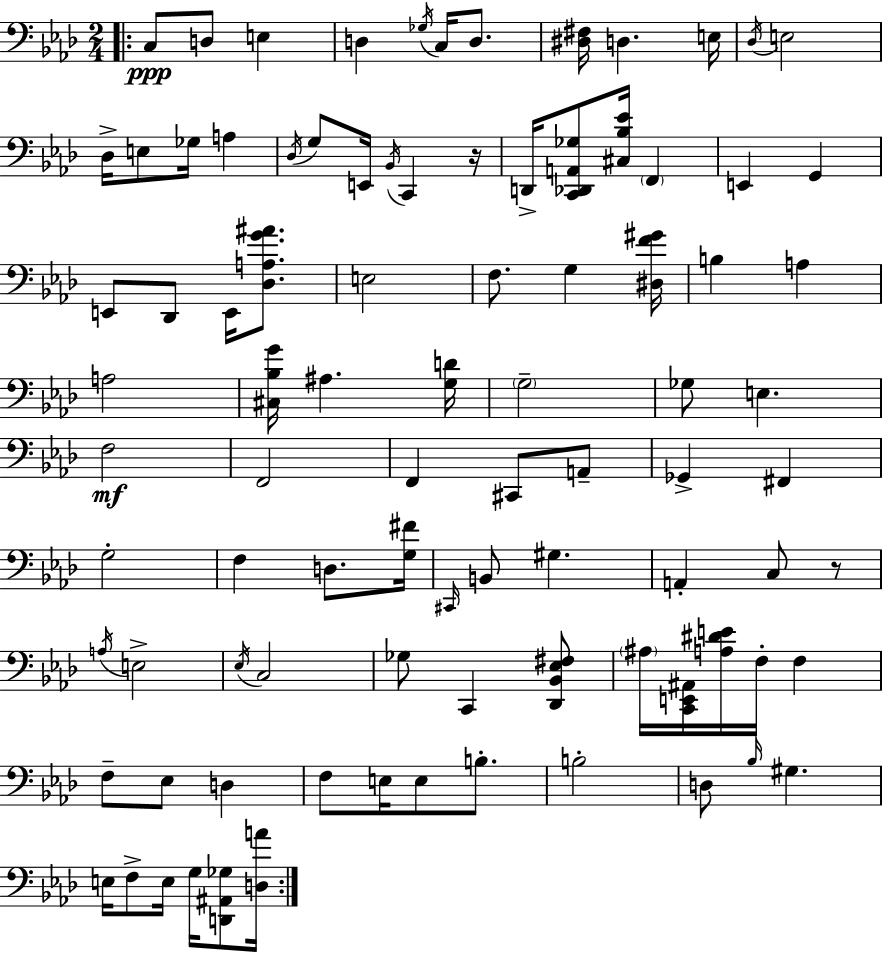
X:1
T:
M:2/4
L:1/8
K:Ab clef=bass
|: !ppp!C, =D, =E,2 | =D,2 {/_G,/2} C,/2 =D,3/2 | [^D,^F,]/2 =D,3 =E,/2 | {/D,/2} =E,4 |
!accent!D,/2 =E, _G,/2 =A,2 | {/D,/2} G, =E,,/2 {/B,,/2} C,,2 z/2 | !accent!=D,,/2 [C,,_D,,=A,,_G,] [^C,B,E]/2 F,,2 | =E,,2 G,,2 |
=E,, D,, =E,,/2 [D,=A,G^A]3/2 | =E,4 | F,3/2 G,2 [^D,F^G]/2 | =B,2 =A,2 |
=A,4 | [^C,B,G]/2 ^A,3 [G,=D]/2 | !tenuto!G,4 | _G, =E,3 |
!mf!F,4 | F,,4 | F,,2 ^C,, !tenuto!=A,, | !accent!_G,,2 ^F,,2 |
.G,4 | F,2 =D,3/2 [G,^F]/2 | {^C,,/2} =B,, ^G,3 | .=A,,2 C, z |
{/=A,/2} !accent!=E,4 | {/E,/2} C,4 | _G, C,,2 [D,,B,,E,^F,] | ^A,/2 [C,,=E,,^A,,]/2 [=A,^D=E]/2 .F,/2 F,2 |
!tenuto!F, E, =D,2 | F, =E,/2 =E, .=B,3/2 | .=B,4 | =D, {B,/2} ^G,3 |
=E,/2 !accent!F, =E,/2 G,/2 [=D,,^A,,_G,] [=D,=A]/2 :|